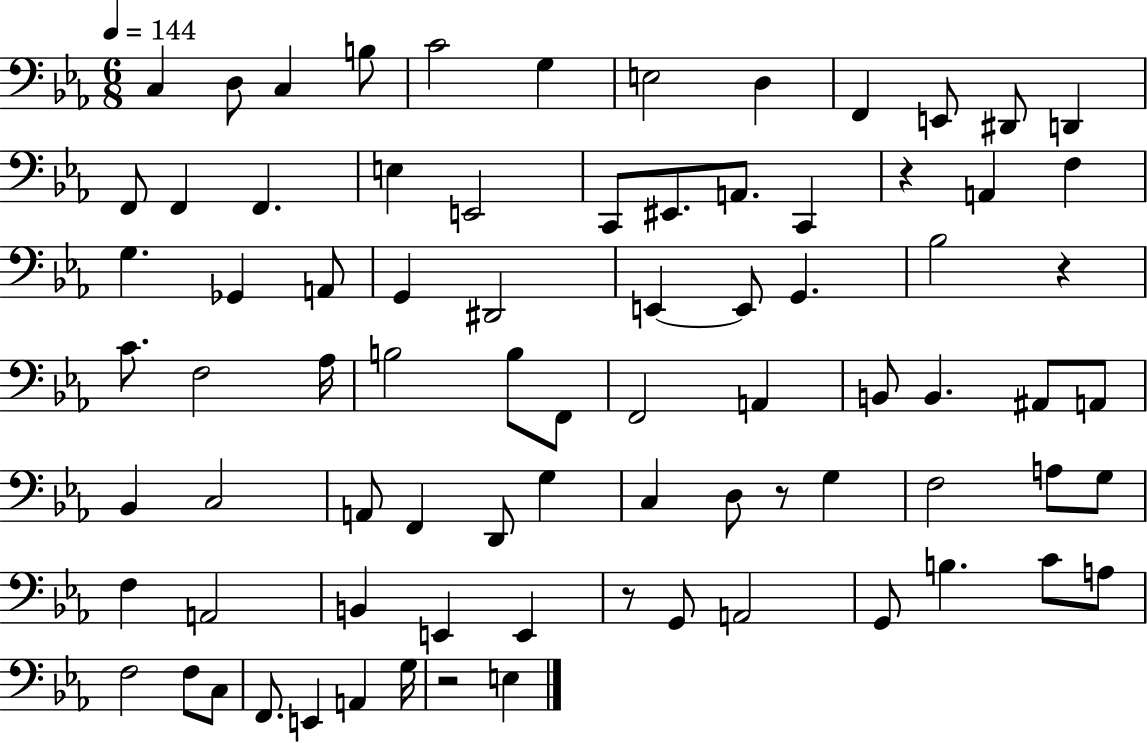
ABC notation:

X:1
T:
M:6/8
L:1/8
Q:1/4=144
K:Eb clef=bass
C,2 D, C,2 =B, | C4 G,2 | =E,4 D,2 | F,,2 =E,, ^D,, =D,,2 |
F,, F,,2 F,,3 | =E,2 =E,,4 | C,, ^E,,3/2 =A,,3/2 C,,2 | z2 =A,,2 F,2 |
G,3 _G,,2 =A,, | G,,2 ^D,,4 | =E,,2- =E,, G,,3 | B,4 z2 |
C3/2 F,4 A,/2 | =B,4 =B, F,, | F,,4 =A,,2 | =B,, =B,,3 ^A,, =A,, |
B,,2 C,4 | =A,, F,,2 D,, G,2 | C,2 D, z G,2 | F,4 =A, G, |
F,2 =A,,4 | =B,,2 =E,,2 =E,,2 | z G,, =A,,4 | G,, =B,3 C =A, |
F,4 F, C, | F,,3/2 =E,,2 =A,,2 G,/2 | z4 =E,2 |]